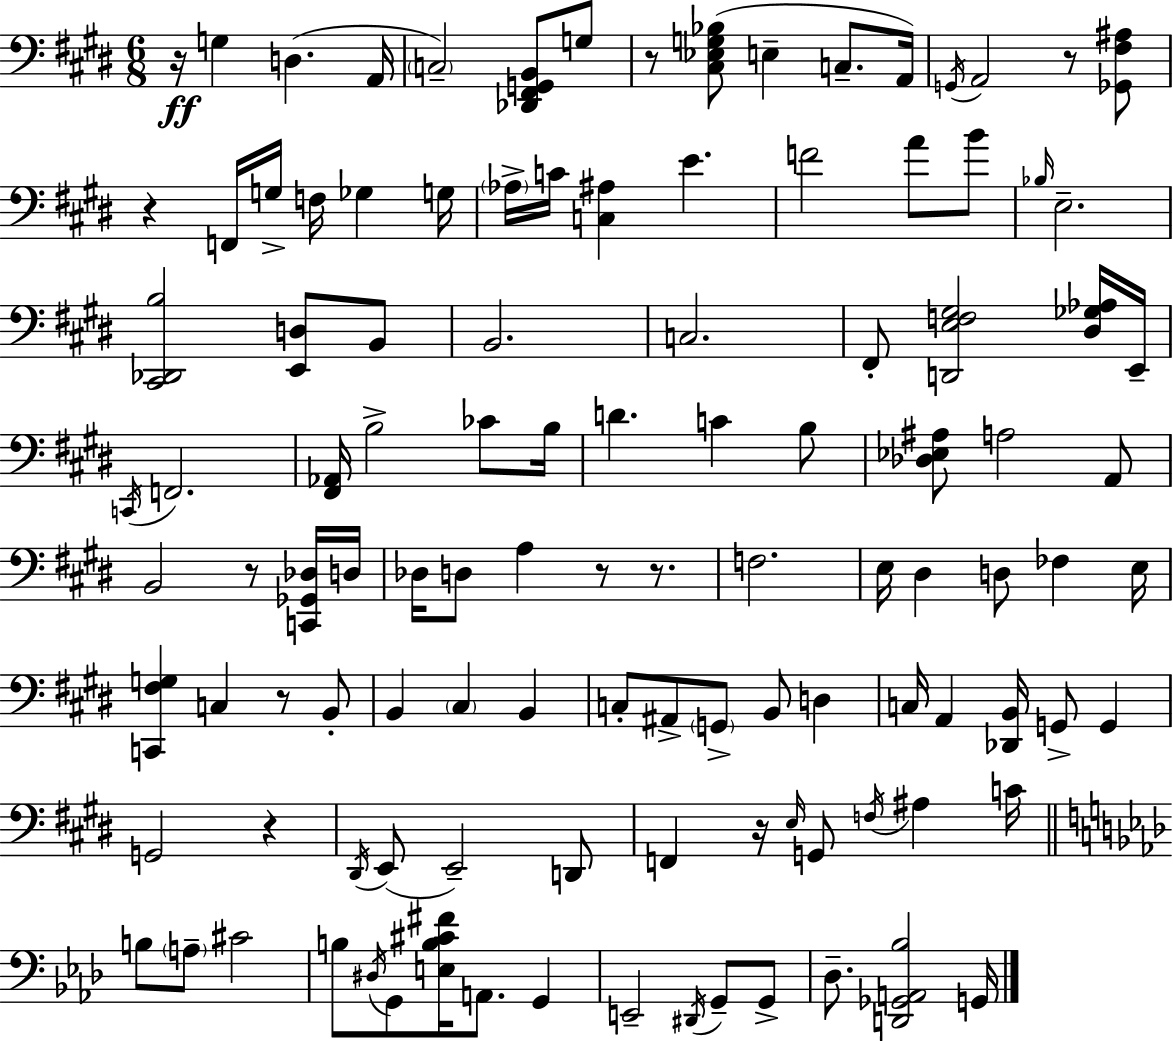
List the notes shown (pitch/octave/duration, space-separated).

R/s G3/q D3/q. A2/s C3/h [Db2,F#2,G2,B2]/e G3/e R/e [C#3,Eb3,G3,Bb3]/e E3/q C3/e. A2/s {G2/s} A2/h R/e [Gb2,F#3,A#3]/e R/q F2/s G3/s F3/s Gb3/q G3/s Ab3/s C4/s [C3,A#3]/q E4/q. F4/h A4/e B4/e {Bb3/s} E3/h. [C#2,Db2,B3]/h [E2,D3]/e B2/e B2/h. C3/h. F#2/e [D2,E3,F3,G#3]/h [D#3,Gb3,Ab3]/s E2/s {C2/s} F2/h. [F#2,Ab2]/s B3/h Cb4/e B3/s D4/q. C4/q B3/e [Db3,Eb3,A#3]/e A3/h A2/e B2/h R/e [C2,Gb2,Db3]/s D3/s Db3/s D3/e A3/q R/e R/e. F3/h. E3/s D#3/q D3/e Fb3/q E3/s [C2,F#3,G3]/q C3/q R/e B2/e B2/q C#3/q B2/q C3/e A#2/e G2/e B2/e D3/q C3/s A2/q [Db2,B2]/s G2/e G2/q G2/h R/q {D#2/s} E2/e E2/h D2/e F2/q R/s {E3/s} G2/e {F3/s} A#3/q C4/s B3/e A3/e C#4/h B3/e {D#3/s} G2/e [E3,B3,C#4,F#4]/s A2/e. G2/q E2/h {D#2/s} G2/e G2/e Db3/e. [D2,Gb2,A2,Bb3]/h G2/s